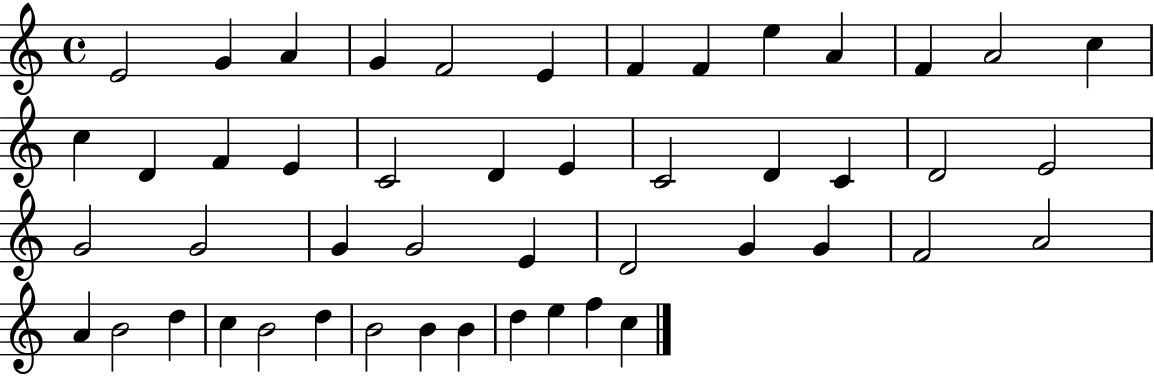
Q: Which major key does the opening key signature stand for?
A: C major